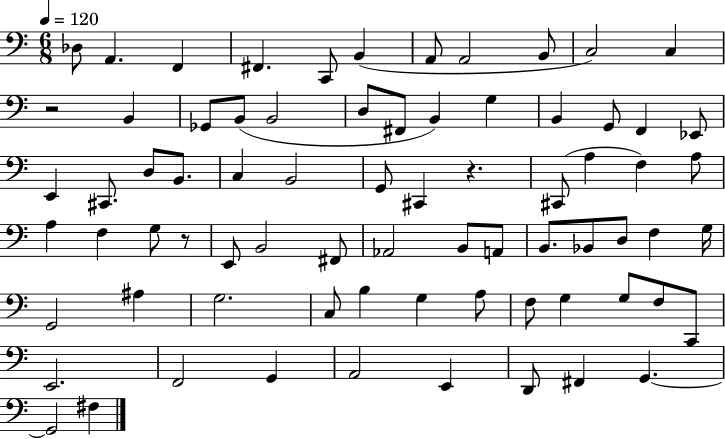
{
  \clef bass
  \numericTimeSignature
  \time 6/8
  \key c \major
  \tempo 4 = 120
  des8 a,4. f,4 | fis,4. c,8 b,4( | a,8 a,2 b,8 | c2) c4 | \break r2 b,4 | ges,8 b,8( b,2 | d8 fis,8 b,4) g4 | b,4 g,8 f,4 ees,8 | \break e,4 cis,8. d8 b,8. | c4 b,2 | g,8 cis,4 r4. | cis,8( a4 f4) a8 | \break a4 f4 g8 r8 | e,8 b,2 fis,8 | aes,2 b,8 a,8 | b,8. bes,8 d8 f4 g16 | \break g,2 ais4 | g2. | c8 b4 g4 a8 | f8 g4 g8 f8 c,8 | \break e,2. | f,2 g,4 | a,2 e,4 | d,8 fis,4 g,4.~ | \break g,2 fis4 | \bar "|."
}